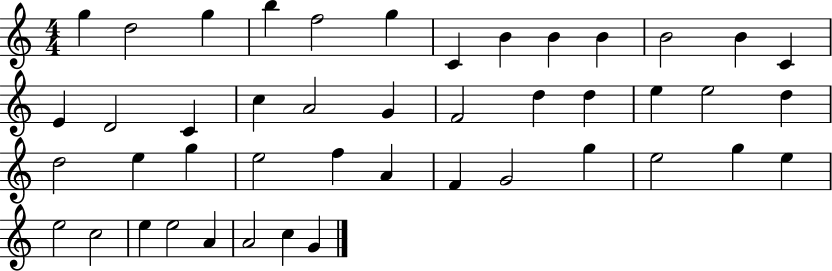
G5/q D5/h G5/q B5/q F5/h G5/q C4/q B4/q B4/q B4/q B4/h B4/q C4/q E4/q D4/h C4/q C5/q A4/h G4/q F4/h D5/q D5/q E5/q E5/h D5/q D5/h E5/q G5/q E5/h F5/q A4/q F4/q G4/h G5/q E5/h G5/q E5/q E5/h C5/h E5/q E5/h A4/q A4/h C5/q G4/q